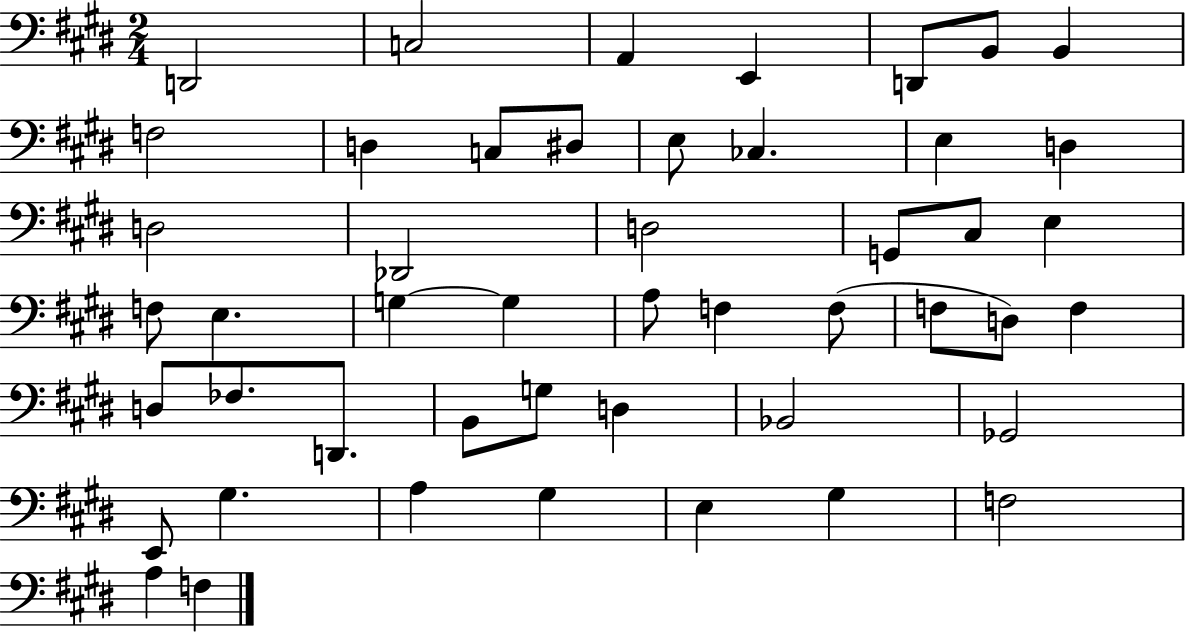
D2/h C3/h A2/q E2/q D2/e B2/e B2/q F3/h D3/q C3/e D#3/e E3/e Cb3/q. E3/q D3/q D3/h Db2/h D3/h G2/e C#3/e E3/q F3/e E3/q. G3/q G3/q A3/e F3/q F3/e F3/e D3/e F3/q D3/e Fb3/e. D2/e. B2/e G3/e D3/q Bb2/h Gb2/h E2/e G#3/q. A3/q G#3/q E3/q G#3/q F3/h A3/q F3/q